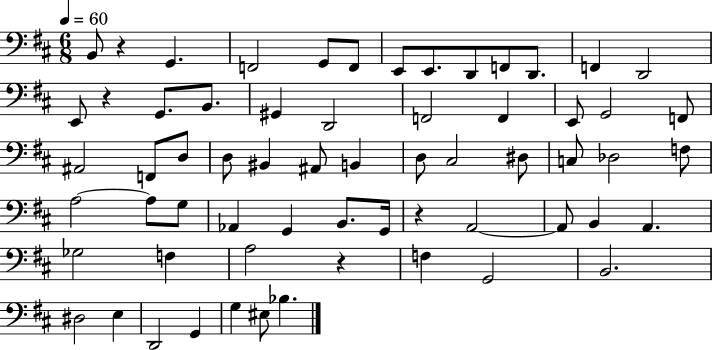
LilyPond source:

{
  \clef bass
  \numericTimeSignature
  \time 6/8
  \key d \major
  \tempo 4 = 60
  b,8 r4 g,4. | f,2 g,8 f,8 | e,8 e,8. d,8 f,8 d,8. | f,4 d,2 | \break e,8 r4 g,8. b,8. | gis,4 d,2 | f,2 f,4 | e,8 g,2 f,8 | \break ais,2 f,8 d8 | d8 bis,4 ais,8 b,4 | d8 cis2 dis8 | c8 des2 f8 | \break a2~ a8 g8 | aes,4 g,4 b,8. g,16 | r4 a,2~ | a,8 b,4 a,4. | \break ges2 f4 | a2 r4 | f4 g,2 | b,2. | \break dis2 e4 | d,2 g,4 | g4 eis8 bes4. | \bar "|."
}